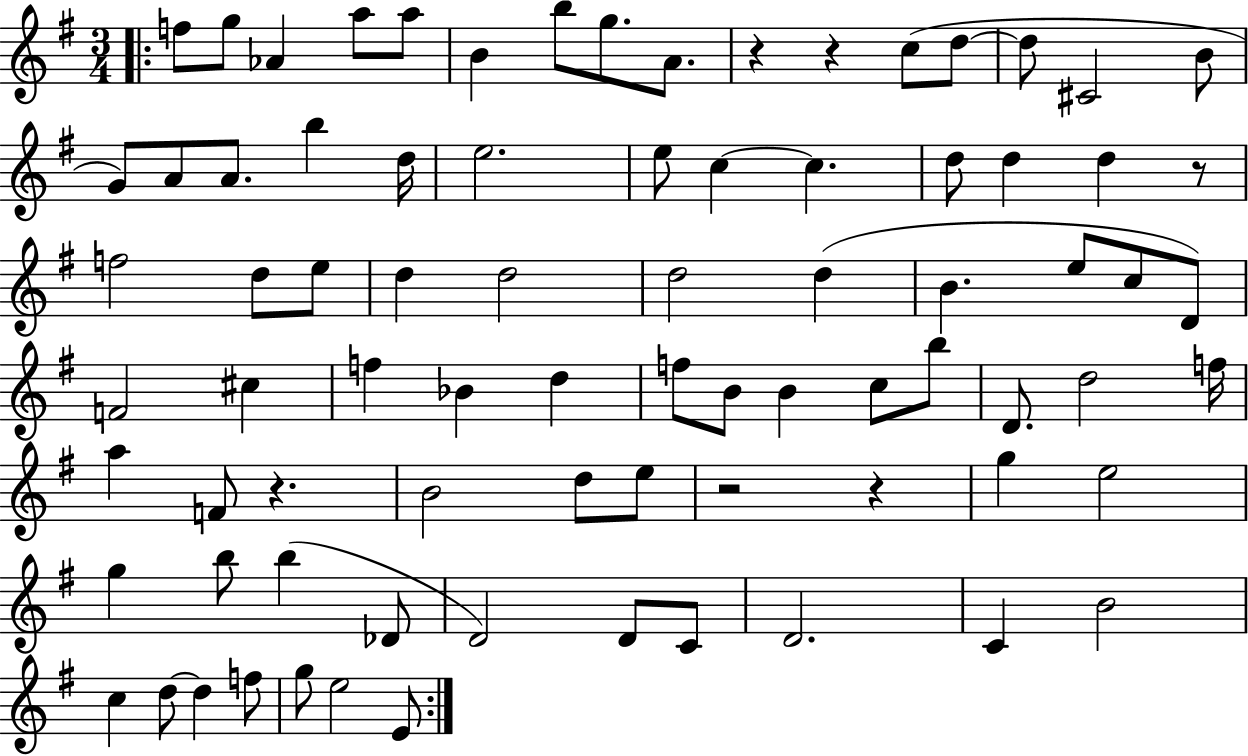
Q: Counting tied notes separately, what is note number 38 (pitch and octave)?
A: F4